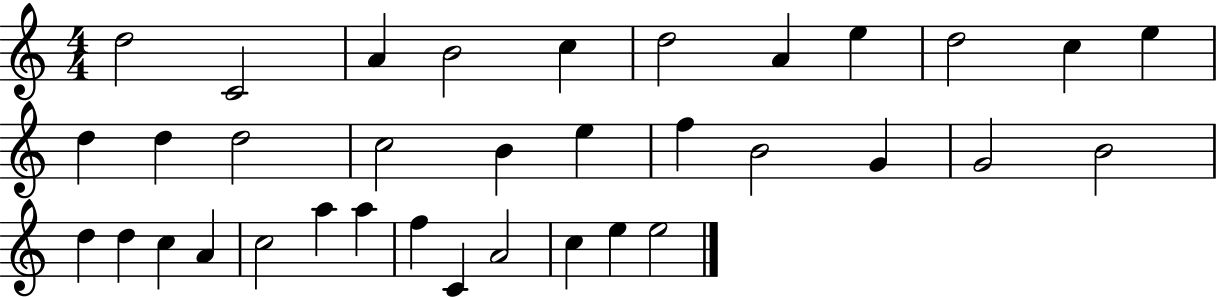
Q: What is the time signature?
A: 4/4